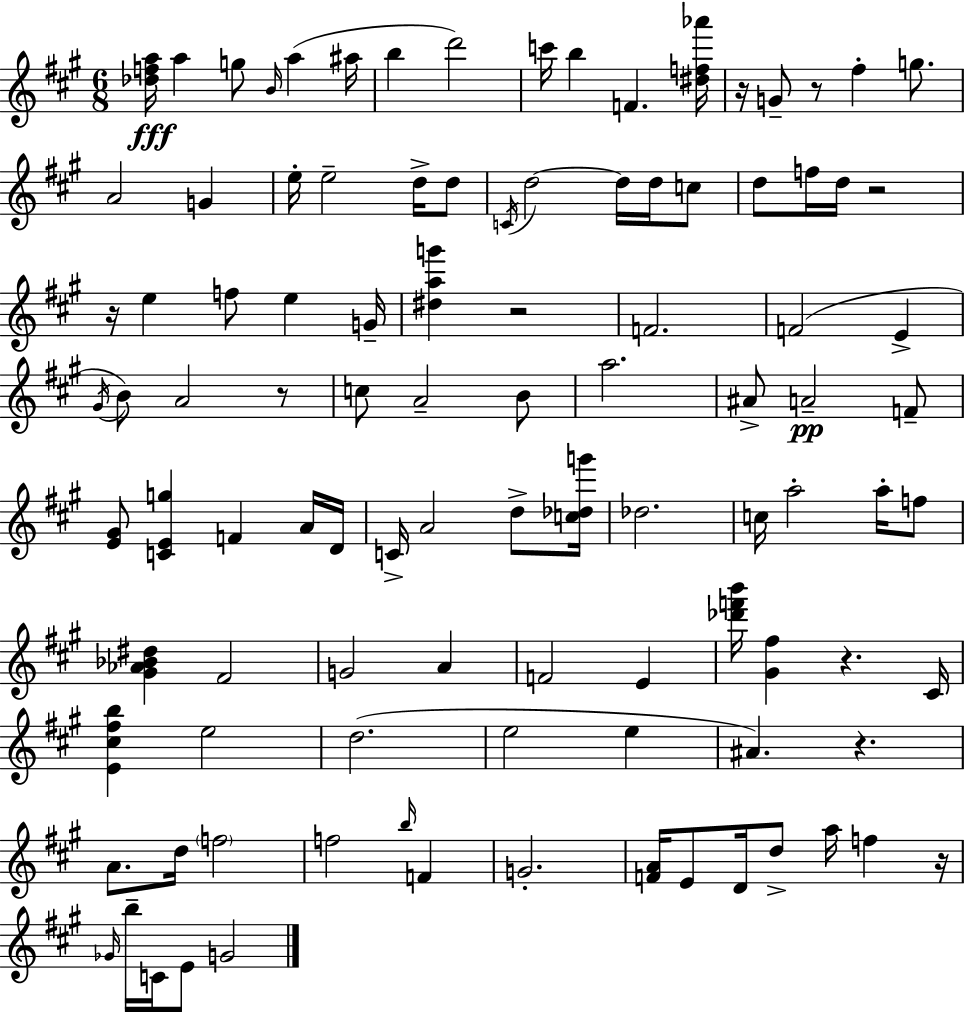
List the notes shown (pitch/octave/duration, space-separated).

[Db5,F5,A5]/s A5/q G5/e {B4/s} A5/q A#5/s B5/q D6/h C6/s B5/q F4/q. [D#5,F5,Ab6]/s R/s G4/e R/e F#5/q G5/e. A4/h G4/q E5/s E5/h D5/s D5/e {C4/s} D5/h D5/s D5/s C5/e D5/e F5/s D5/s R/h R/s E5/q F5/e E5/q G4/s [D#5,A5,G6]/q R/h F4/h. F4/h E4/q {G#4/s} B4/e A4/h R/e C5/e A4/h B4/e A5/h. A#4/e A4/h F4/e [E4,G#4]/e [C4,E4,G5]/q F4/q A4/s D4/s C4/s A4/h D5/e [C5,Db5,G6]/s Db5/h. C5/s A5/h A5/s F5/e [G#4,Ab4,Bb4,D#5]/q F#4/h G4/h A4/q F4/h E4/q [Db6,F6,B6]/s [G#4,F#5]/q R/q. C#4/s [E4,C#5,F#5,B5]/q E5/h D5/h. E5/h E5/q A#4/q. R/q. A4/e. D5/s F5/h F5/h {B5/s} F4/q G4/h. [F4,A4]/s E4/e D4/s D5/e A5/s F5/q R/s {Gb4/s} B5/s C4/s E4/e G4/h